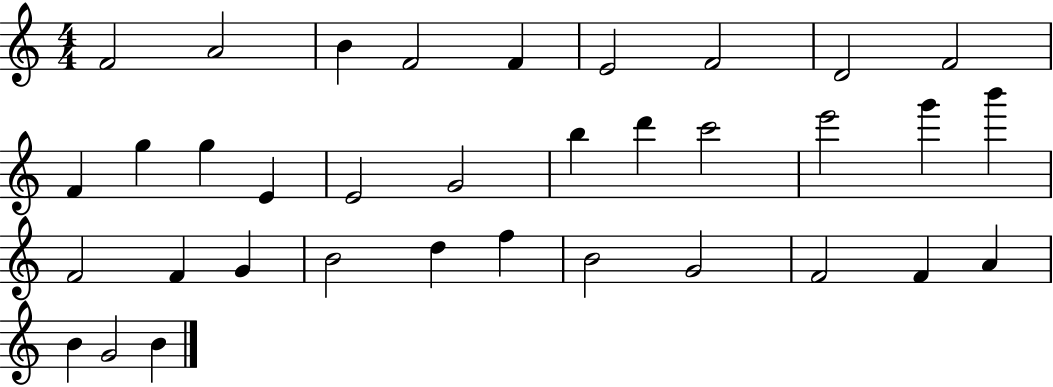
{
  \clef treble
  \numericTimeSignature
  \time 4/4
  \key c \major
  f'2 a'2 | b'4 f'2 f'4 | e'2 f'2 | d'2 f'2 | \break f'4 g''4 g''4 e'4 | e'2 g'2 | b''4 d'''4 c'''2 | e'''2 g'''4 b'''4 | \break f'2 f'4 g'4 | b'2 d''4 f''4 | b'2 g'2 | f'2 f'4 a'4 | \break b'4 g'2 b'4 | \bar "|."
}